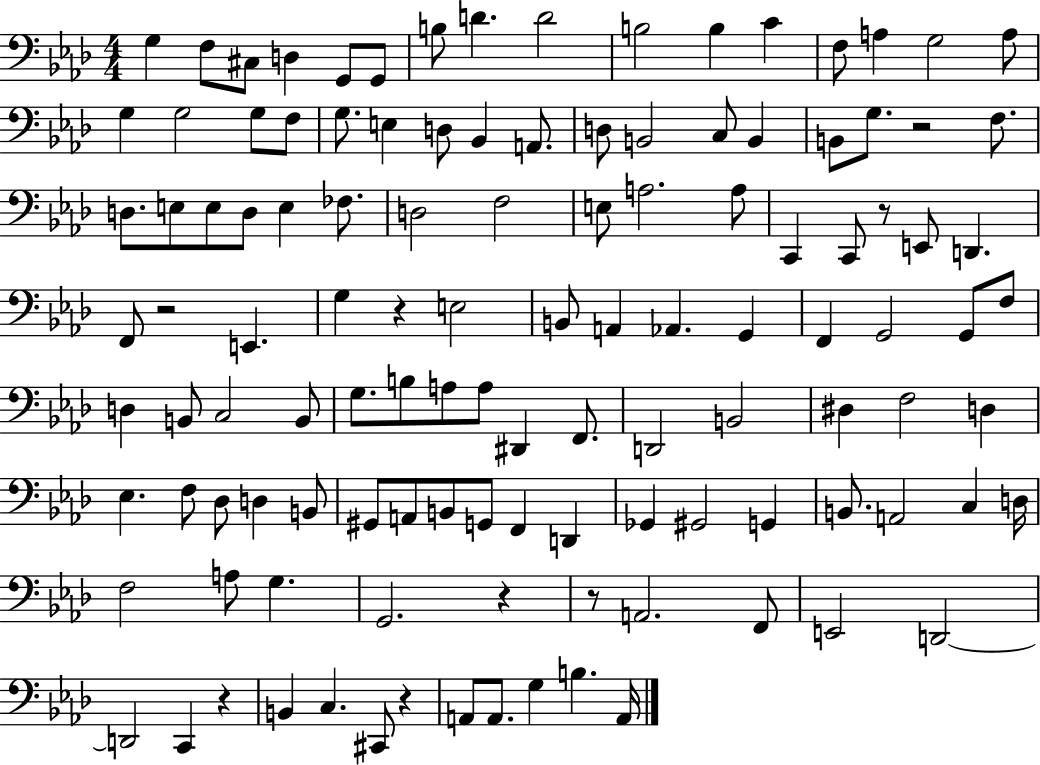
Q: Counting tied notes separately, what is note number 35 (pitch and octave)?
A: E3